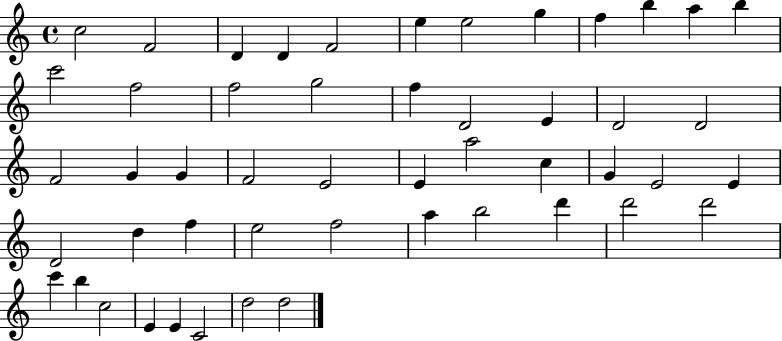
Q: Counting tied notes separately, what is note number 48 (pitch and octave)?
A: C4